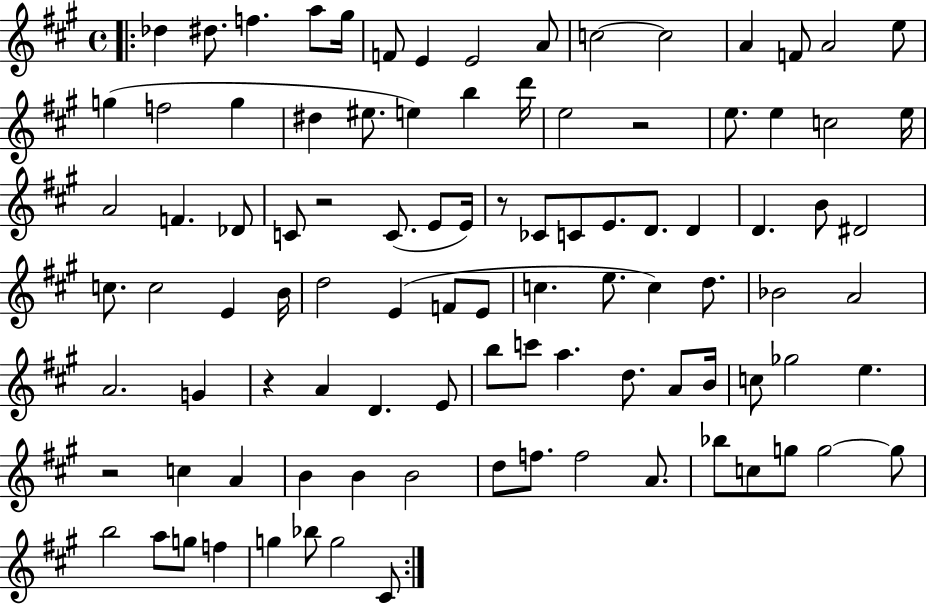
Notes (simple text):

Db5/q D#5/e. F5/q. A5/e G#5/s F4/e E4/q E4/h A4/e C5/h C5/h A4/q F4/e A4/h E5/e G5/q F5/h G5/q D#5/q E#5/e. E5/q B5/q D6/s E5/h R/h E5/e. E5/q C5/h E5/s A4/h F4/q. Db4/e C4/e R/h C4/e. E4/e E4/s R/e Cb4/e C4/e E4/e. D4/e. D4/q D4/q. B4/e D#4/h C5/e. C5/h E4/q B4/s D5/h E4/q F4/e E4/e C5/q. E5/e. C5/q D5/e. Bb4/h A4/h A4/h. G4/q R/q A4/q D4/q. E4/e B5/e C6/e A5/q. D5/e. A4/e B4/s C5/e Gb5/h E5/q. R/h C5/q A4/q B4/q B4/q B4/h D5/e F5/e. F5/h A4/e. Bb5/e C5/e G5/e G5/h G5/e B5/h A5/e G5/e F5/q G5/q Bb5/e G5/h C#4/e